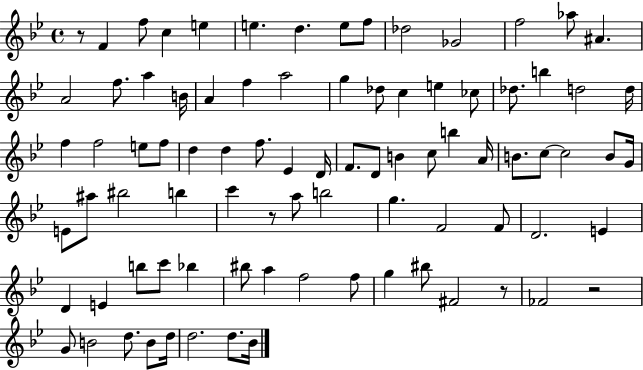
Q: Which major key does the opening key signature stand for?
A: Bb major